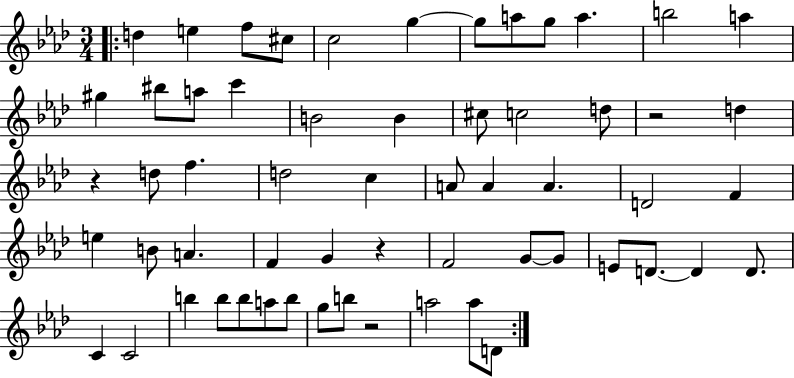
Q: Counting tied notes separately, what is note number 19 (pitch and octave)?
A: C#5